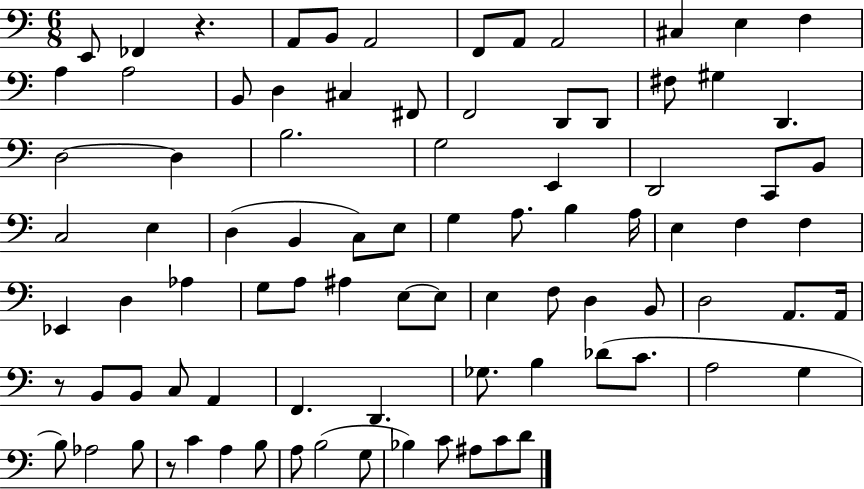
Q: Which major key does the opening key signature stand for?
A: C major